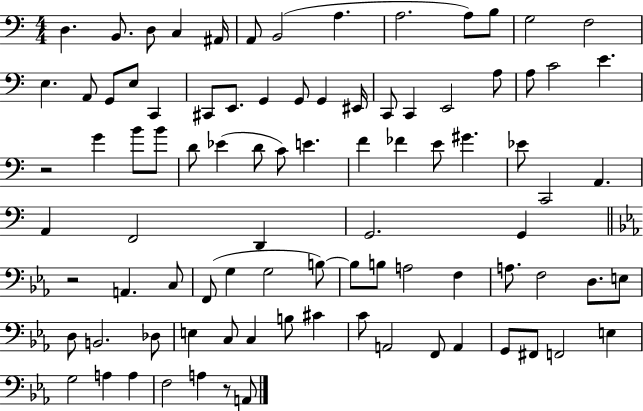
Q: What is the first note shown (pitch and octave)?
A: D3